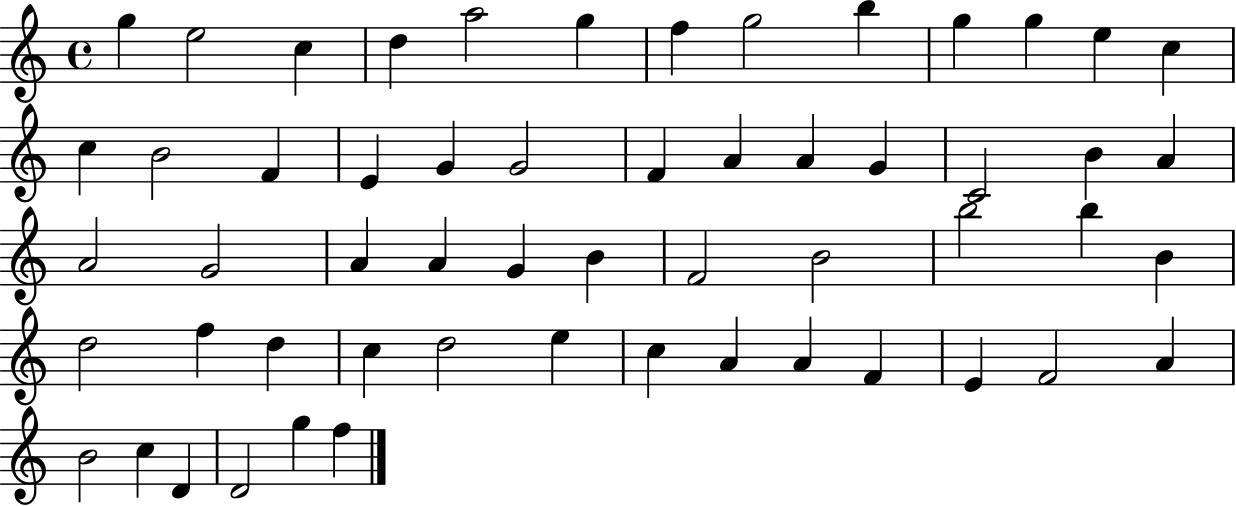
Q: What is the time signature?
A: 4/4